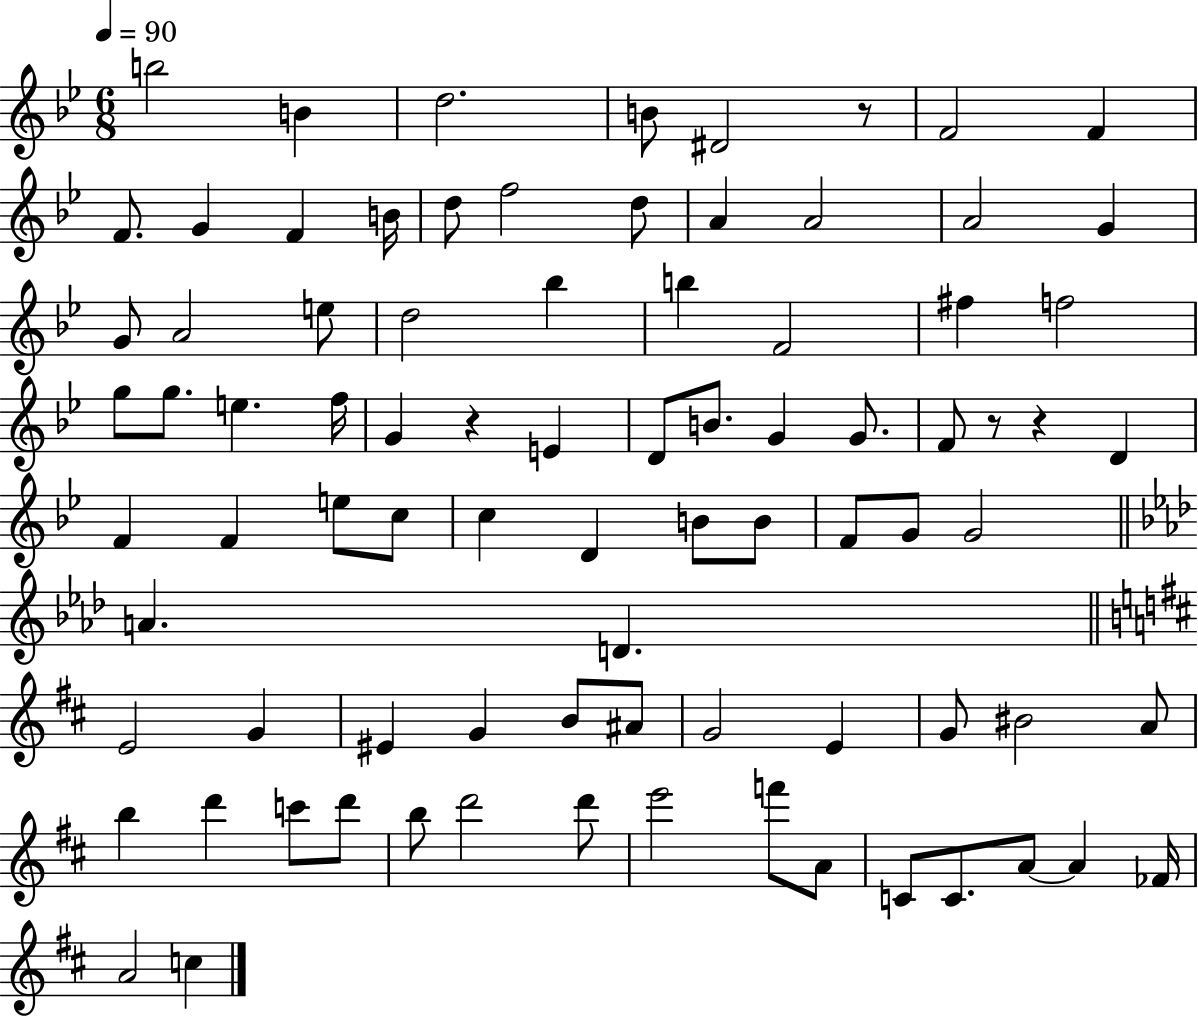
{
  \clef treble
  \numericTimeSignature
  \time 6/8
  \key bes \major
  \tempo 4 = 90
  b''2 b'4 | d''2. | b'8 dis'2 r8 | f'2 f'4 | \break f'8. g'4 f'4 b'16 | d''8 f''2 d''8 | a'4 a'2 | a'2 g'4 | \break g'8 a'2 e''8 | d''2 bes''4 | b''4 f'2 | fis''4 f''2 | \break g''8 g''8. e''4. f''16 | g'4 r4 e'4 | d'8 b'8. g'4 g'8. | f'8 r8 r4 d'4 | \break f'4 f'4 e''8 c''8 | c''4 d'4 b'8 b'8 | f'8 g'8 g'2 | \bar "||" \break \key aes \major a'4. d'4. | \bar "||" \break \key b \minor e'2 g'4 | eis'4 g'4 b'8 ais'8 | g'2 e'4 | g'8 bis'2 a'8 | \break b''4 d'''4 c'''8 d'''8 | b''8 d'''2 d'''8 | e'''2 f'''8 a'8 | c'8 c'8. a'8~ a'4 fes'16 | \break a'2 c''4 | \bar "|."
}